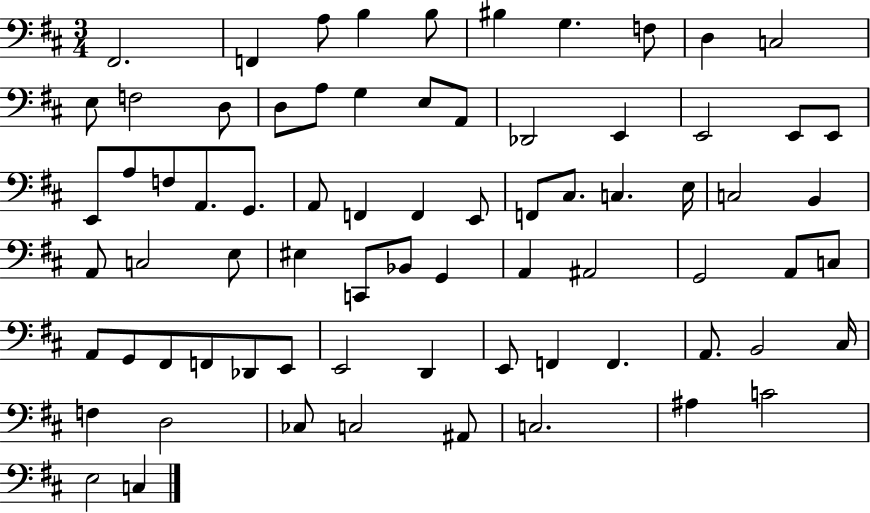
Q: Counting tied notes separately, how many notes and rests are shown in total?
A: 74